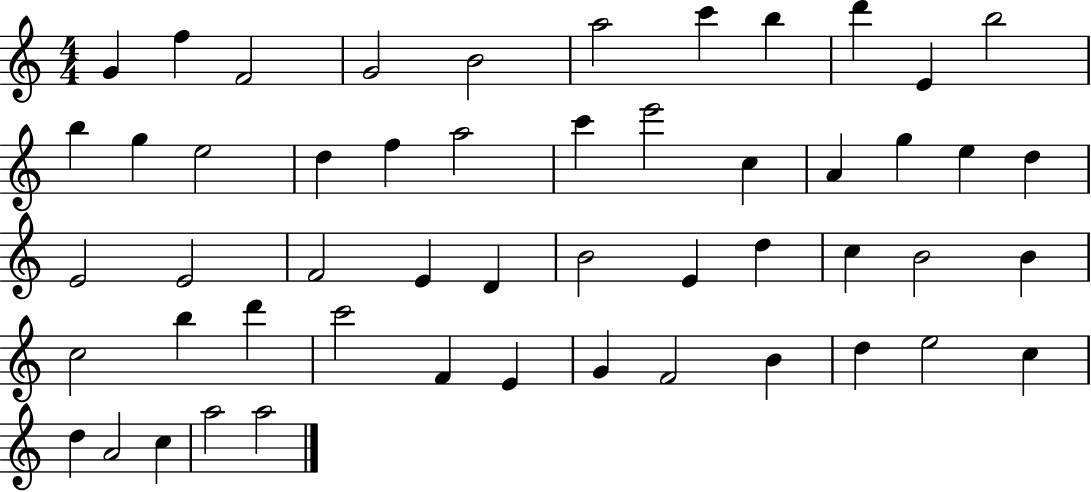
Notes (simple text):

G4/q F5/q F4/h G4/h B4/h A5/h C6/q B5/q D6/q E4/q B5/h B5/q G5/q E5/h D5/q F5/q A5/h C6/q E6/h C5/q A4/q G5/q E5/q D5/q E4/h E4/h F4/h E4/q D4/q B4/h E4/q D5/q C5/q B4/h B4/q C5/h B5/q D6/q C6/h F4/q E4/q G4/q F4/h B4/q D5/q E5/h C5/q D5/q A4/h C5/q A5/h A5/h